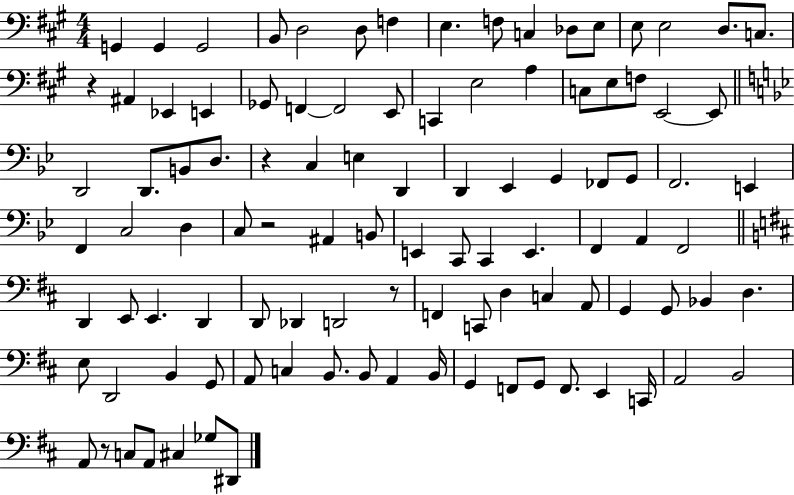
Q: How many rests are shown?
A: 5